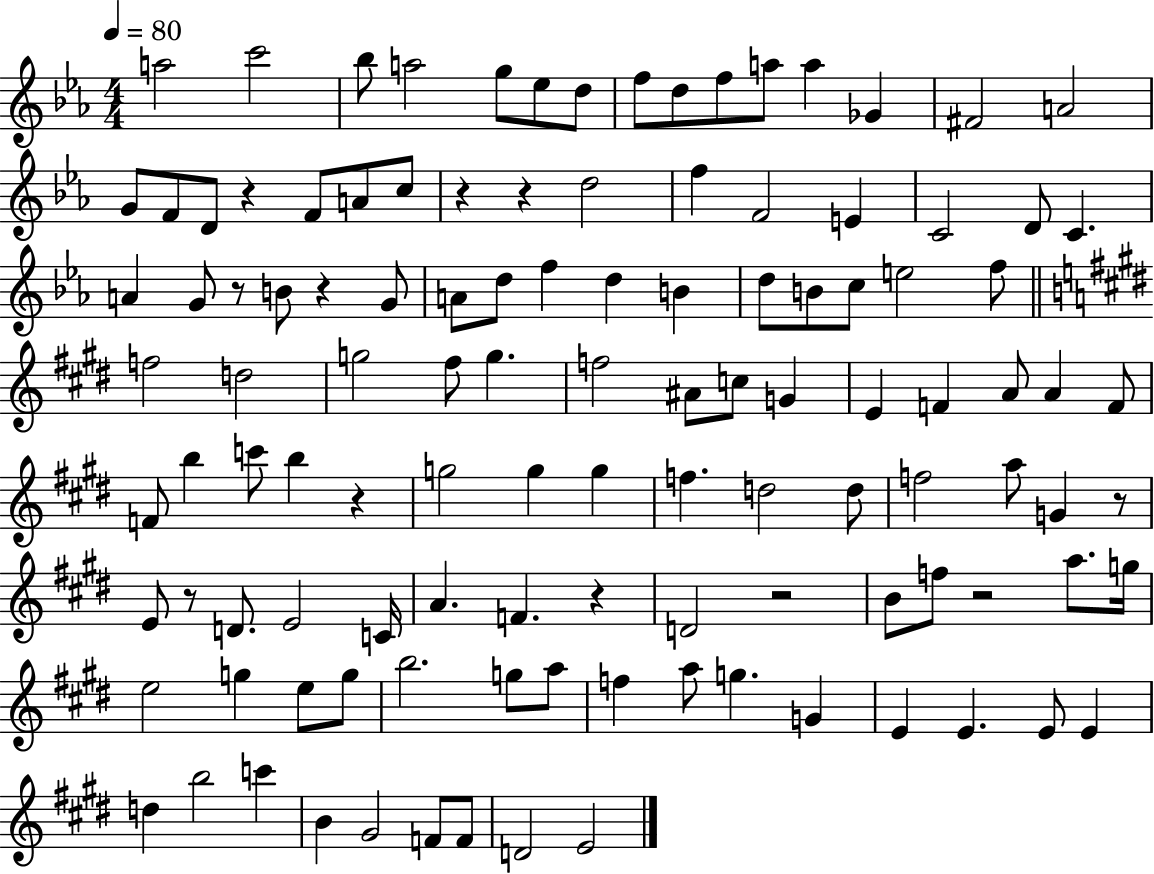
{
  \clef treble
  \numericTimeSignature
  \time 4/4
  \key ees \major
  \tempo 4 = 80
  a''2 c'''2 | bes''8 a''2 g''8 ees''8 d''8 | f''8 d''8 f''8 a''8 a''4 ges'4 | fis'2 a'2 | \break g'8 f'8 d'8 r4 f'8 a'8 c''8 | r4 r4 d''2 | f''4 f'2 e'4 | c'2 d'8 c'4. | \break a'4 g'8 r8 b'8 r4 g'8 | a'8 d''8 f''4 d''4 b'4 | d''8 b'8 c''8 e''2 f''8 | \bar "||" \break \key e \major f''2 d''2 | g''2 fis''8 g''4. | f''2 ais'8 c''8 g'4 | e'4 f'4 a'8 a'4 f'8 | \break f'8 b''4 c'''8 b''4 r4 | g''2 g''4 g''4 | f''4. d''2 d''8 | f''2 a''8 g'4 r8 | \break e'8 r8 d'8. e'2 c'16 | a'4. f'4. r4 | d'2 r2 | b'8 f''8 r2 a''8. g''16 | \break e''2 g''4 e''8 g''8 | b''2. g''8 a''8 | f''4 a''8 g''4. g'4 | e'4 e'4. e'8 e'4 | \break d''4 b''2 c'''4 | b'4 gis'2 f'8 f'8 | d'2 e'2 | \bar "|."
}